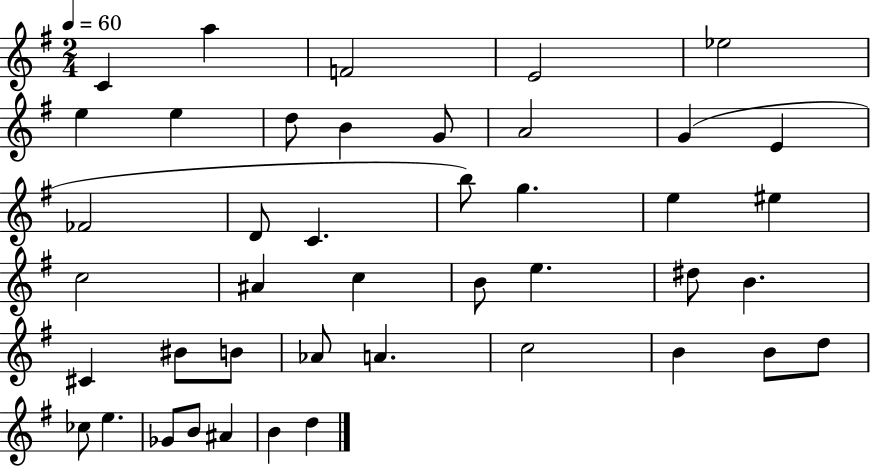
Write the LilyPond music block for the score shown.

{
  \clef treble
  \numericTimeSignature
  \time 2/4
  \key g \major
  \tempo 4 = 60
  c'4 a''4 | f'2 | e'2 | ees''2 | \break e''4 e''4 | d''8 b'4 g'8 | a'2 | g'4( e'4 | \break fes'2 | d'8 c'4. | b''8) g''4. | e''4 eis''4 | \break c''2 | ais'4 c''4 | b'8 e''4. | dis''8 b'4. | \break cis'4 bis'8 b'8 | aes'8 a'4. | c''2 | b'4 b'8 d''8 | \break ces''8 e''4. | ges'8 b'8 ais'4 | b'4 d''4 | \bar "|."
}